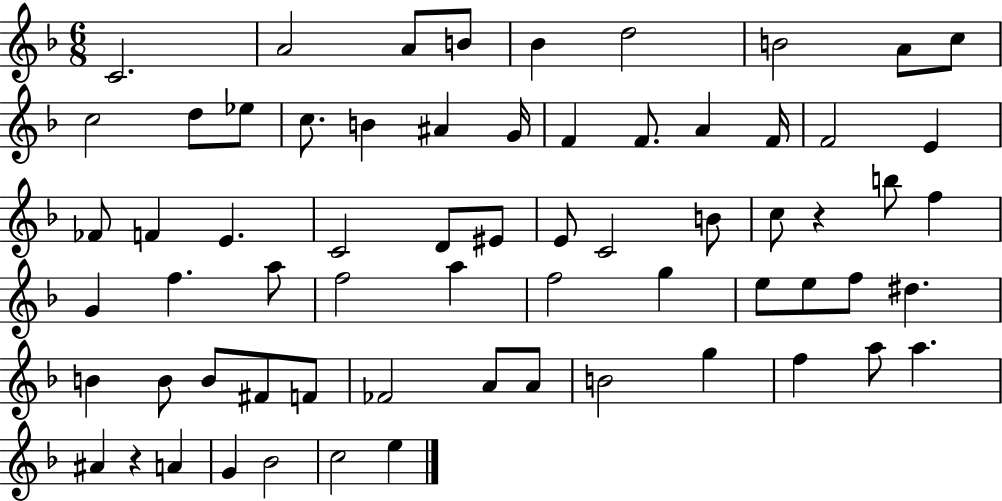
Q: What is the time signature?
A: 6/8